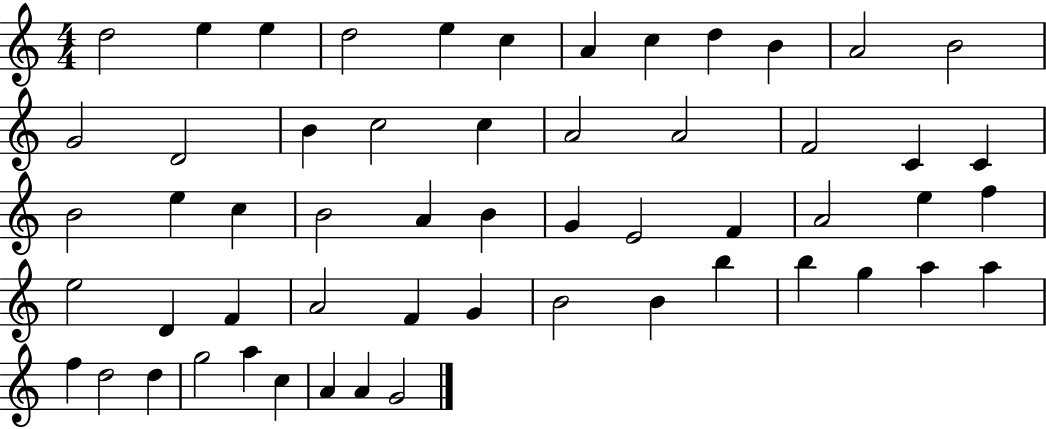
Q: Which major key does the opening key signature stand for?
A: C major